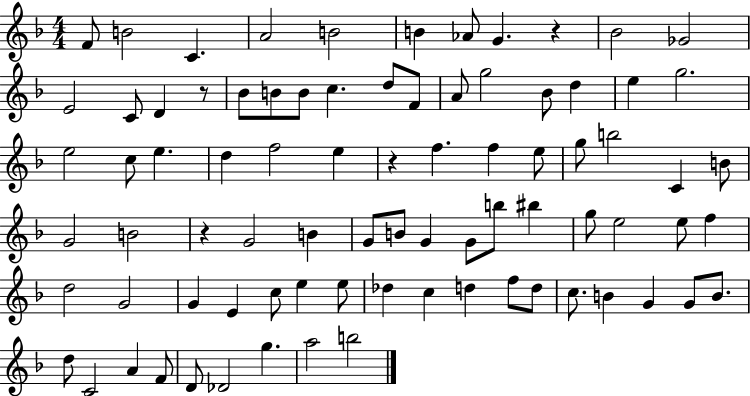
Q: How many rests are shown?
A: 4